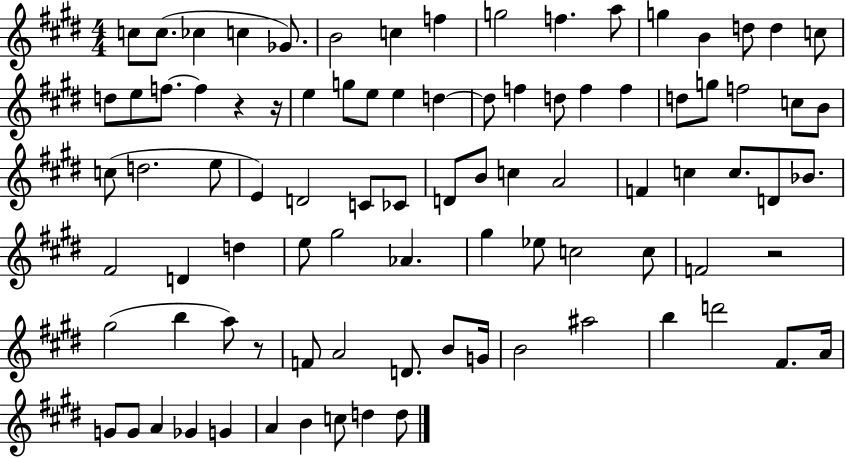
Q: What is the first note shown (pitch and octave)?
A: C5